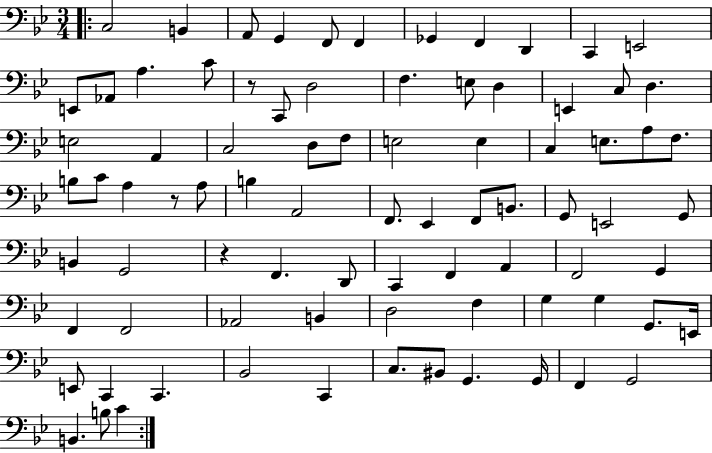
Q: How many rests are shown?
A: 3